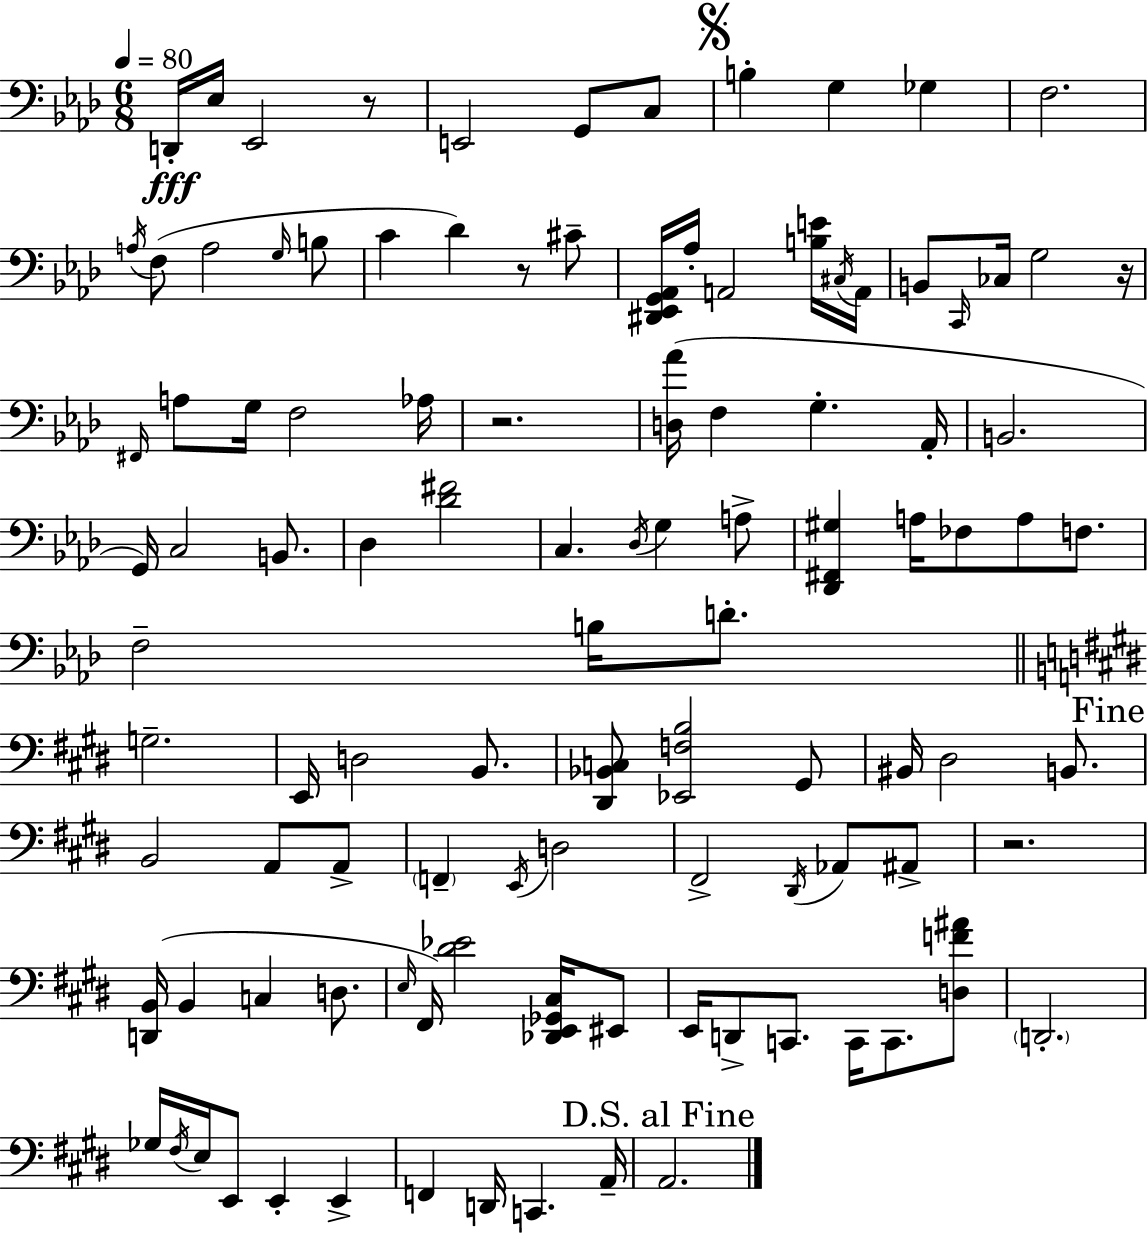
D2/s Eb3/s Eb2/h R/e E2/h G2/e C3/e B3/q G3/q Gb3/q F3/h. {A3/s} F3/e A3/h {G3/s} B3/e C4/q Db4/q R/e C#4/e [D#2,Eb2,G2,Ab2]/s Ab3/s A2/h [B3,E4]/s {C#3/s} A2/s B2/e {C2/s} Cb3/s G3/h R/s {F#2/s} A3/e G3/s F3/h Ab3/s R/h. [D3,Ab4]/s F3/q G3/q. Ab2/s B2/h. G2/s C3/h B2/e. Db3/q [Db4,F#4]/h C3/q. {Db3/s} G3/q A3/e [Db2,F#2,G#3]/q A3/s Fb3/e A3/e F3/e. F3/h B3/s D4/e. G3/h. E2/s D3/h B2/e. [D#2,Bb2,C3]/e [Eb2,F3,B3]/h G#2/e B#2/s D#3/h B2/e. B2/h A2/e A2/e F2/q {E2/s} D3/h F#2/h {D#2/s} Ab2/e A#2/e R/h. [D2,B2]/s B2/q C3/q D3/e. {E3/s} F#2/s [D#4,Eb4]/h [Db2,E2,Gb2,C#3]/s E#2/e E2/s D2/e C2/e. C2/s C2/e. [D3,F4,A#4]/e D2/h. Gb3/s {F#3/s} E3/s E2/e E2/q E2/q F2/q D2/s C2/q. A2/s A2/h.